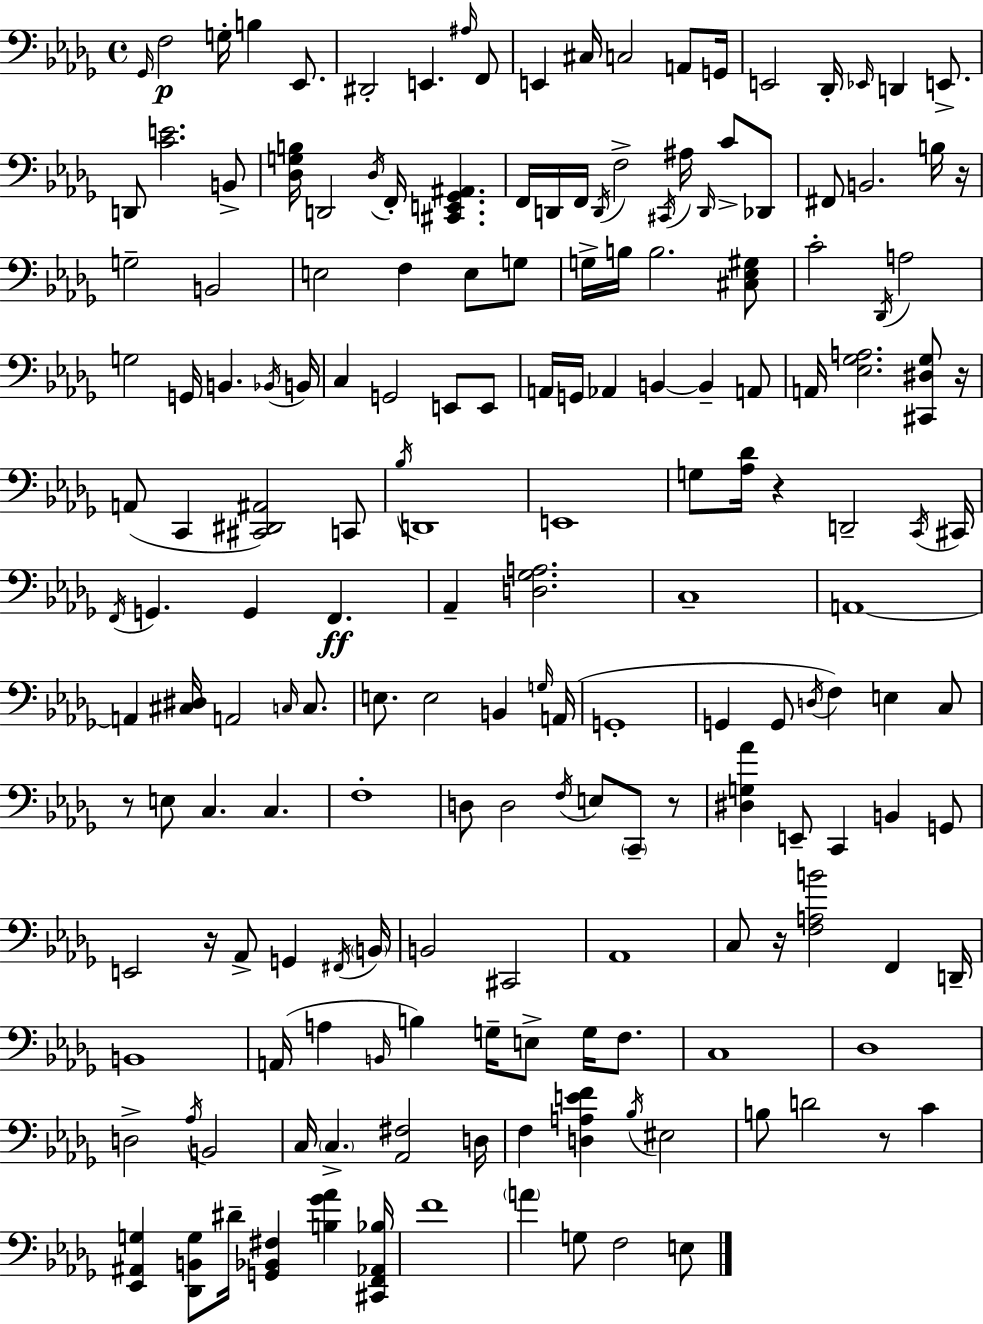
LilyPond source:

{
  \clef bass
  \time 4/4
  \defaultTimeSignature
  \key bes \minor
  \grace { ges,16 }\p f2 g16-. b4 ees,8. | dis,2-. e,4. \grace { ais16 } f,8 | e,4 cis16 c2 a,8 g,16 | e,2 des,16-. \grace { ees,16 } d,4 e,8.-> | \break d,8 <c' e'>2. b,8-> | <des g b>16 d,2 \acciaccatura { des16 } f,16-. <cis, e, ges, ais,>4. | f,16 d,16 f,16 \acciaccatura { d,16 } f2-> \acciaccatura { cis,16 } ais16 \grace { d,16 } c'8-> des,8 | fis,8 b,2. b16 r16 | \break g2-- b,2 | e2 f4 e8 g8 | g16-> b16 b2. <cis ees gis>8 | c'2-. \acciaccatura { des,16 } a2 | \break g2 g,16 b,4. \acciaccatura { bes,16 } b,16 | c4 g,2 e,8 e,8 | a,16 g,16 aes,4 b,4~ b,4-- a,8 | a,16 <ees ges a>2. <cis, dis ges>8 r16 | \break a,8( c,4 <cis, dis, ais,>2) c,8 | \acciaccatura { bes16 } d,1 | e,1 | g8 <aes des'>16 r4 d,2-- \acciaccatura { c,16 } cis,16 | \break \acciaccatura { f,16 } g,4. g,4 f,4.\ff | aes,4-- <d ges a>2. | c1-- | a,1~ | \break a,4 <cis dis>16 a,2 \grace { c16 } c8. | e8. e2 b,4 \grace { g16 }( a,16 | g,1-. | g,4 g,8 \acciaccatura { d16 }) f4 e4 c8 | \break r8 e8 c4. c4. | f1-. | d8 d2 \acciaccatura { f16 } e8 \parenthesize c,8-- r8 | <dis g aes'>4 e,8-- c,4 b,4 g,8 | \break e,2 r16 aes,8-> g,4 \acciaccatura { fis,16 } \parenthesize b,16 | b,2 cis,2 | aes,1 | c8 r16 <f a b'>2 f,4 d,16-- | \break b,1 | a,16( a4 \grace { b,16 } b4) g16-- e8-> g16 f8. | c1 | des1 | \break d2-> \acciaccatura { aes16 } b,2 | c16 \parenthesize c4.-> <aes, fis>2 d16 | f4 <d a e' f'>4 \acciaccatura { bes16 } eis2 | b8 d'2 r8 c'4 | \break <ees, ais, g>4 <des, b, g>8 dis'16-- <g, bes, fis>4 <b ges' aes'>4 <cis, f, aes, bes>16 | f'1 | \parenthesize a'4 g8 f2 e8 | \bar "|."
}